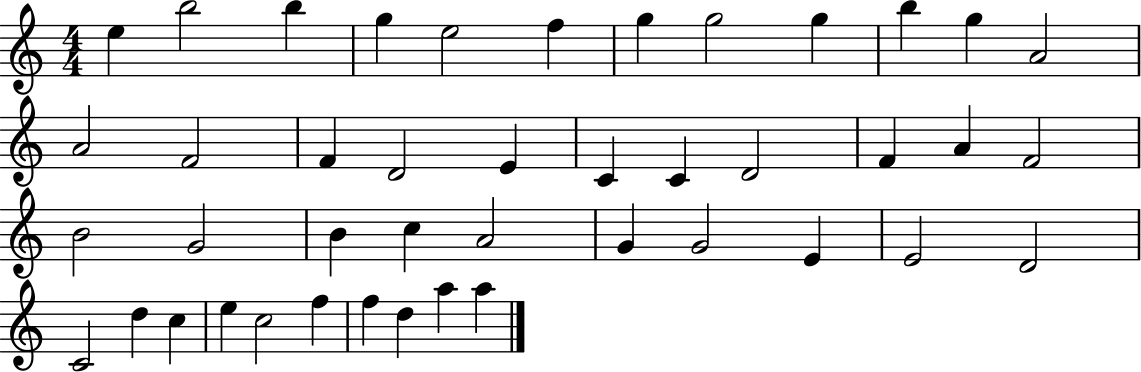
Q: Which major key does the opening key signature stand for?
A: C major